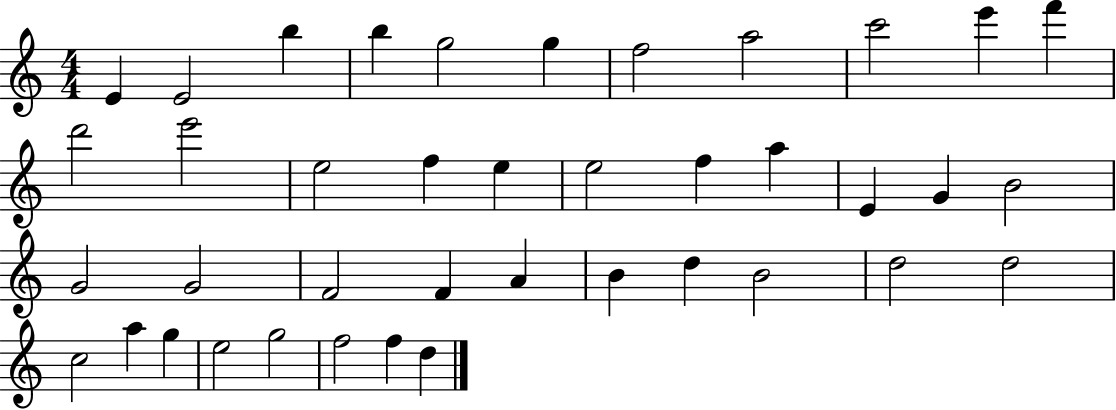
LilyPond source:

{
  \clef treble
  \numericTimeSignature
  \time 4/4
  \key c \major
  e'4 e'2 b''4 | b''4 g''2 g''4 | f''2 a''2 | c'''2 e'''4 f'''4 | \break d'''2 e'''2 | e''2 f''4 e''4 | e''2 f''4 a''4 | e'4 g'4 b'2 | \break g'2 g'2 | f'2 f'4 a'4 | b'4 d''4 b'2 | d''2 d''2 | \break c''2 a''4 g''4 | e''2 g''2 | f''2 f''4 d''4 | \bar "|."
}